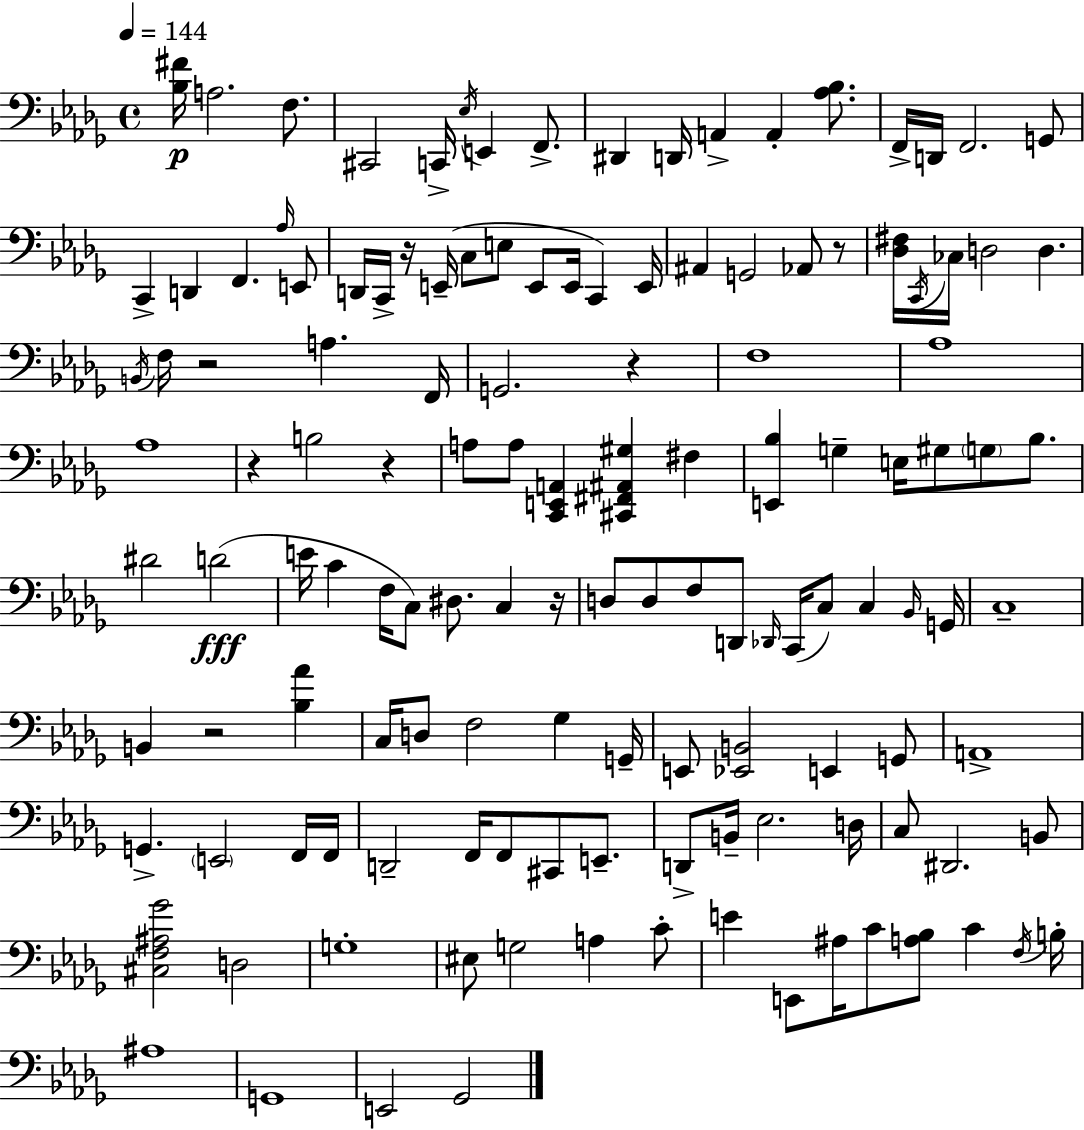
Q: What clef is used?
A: bass